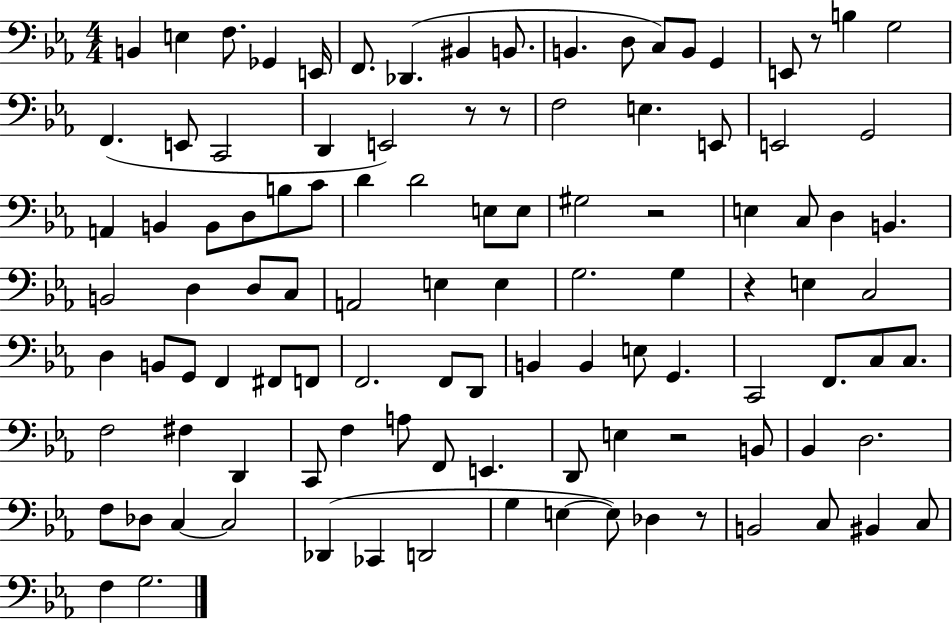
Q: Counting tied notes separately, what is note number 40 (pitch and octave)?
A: C3